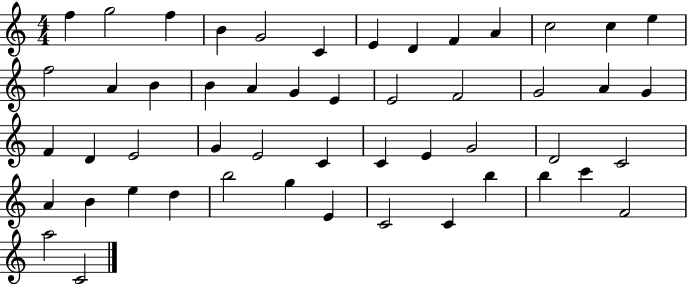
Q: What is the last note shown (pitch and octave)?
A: C4